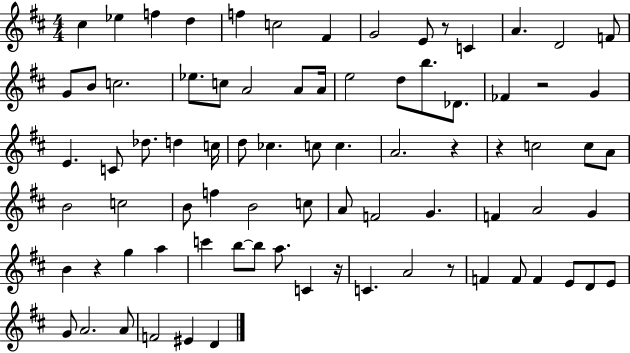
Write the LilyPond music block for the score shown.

{
  \clef treble
  \numericTimeSignature
  \time 4/4
  \key d \major
  cis''4 ees''4 f''4 d''4 | f''4 c''2 fis'4 | g'2 e'8 r8 c'4 | a'4. d'2 f'8 | \break g'8 b'8 c''2. | ees''8. c''8 a'2 a'8 a'16 | e''2 d''8 b''8. des'8. | fes'4 r2 g'4 | \break e'4. c'8 des''8. d''4 c''16 | d''8 ces''4. c''8 c''4. | a'2. r4 | r4 c''2 c''8 a'8 | \break b'2 c''2 | b'8 f''4 b'2 c''8 | a'8 f'2 g'4. | f'4 a'2 g'4 | \break b'4 r4 g''4 a''4 | c'''4 b''8~ b''8 a''8. c'4 r16 | c'4. a'2 r8 | f'4 f'8 f'4 e'8 d'8 e'8 | \break g'8 a'2. a'8 | f'2 eis'4 d'4 | \bar "|."
}